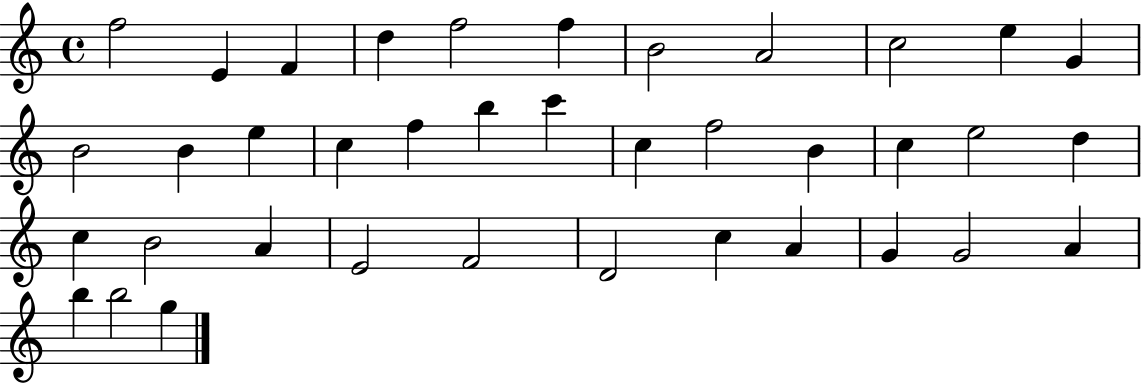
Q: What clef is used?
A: treble